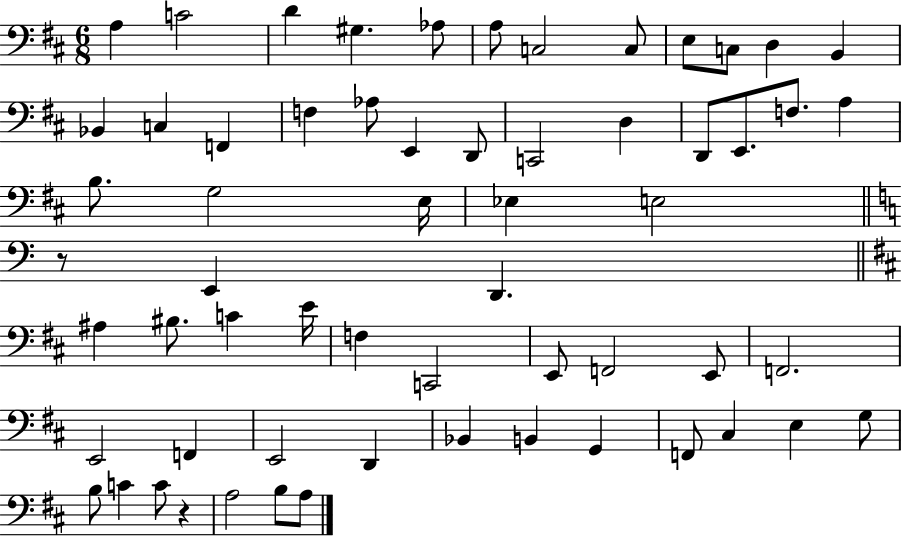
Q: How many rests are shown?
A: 2